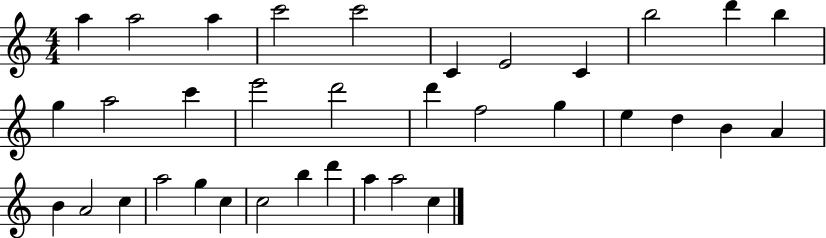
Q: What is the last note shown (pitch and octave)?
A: C5